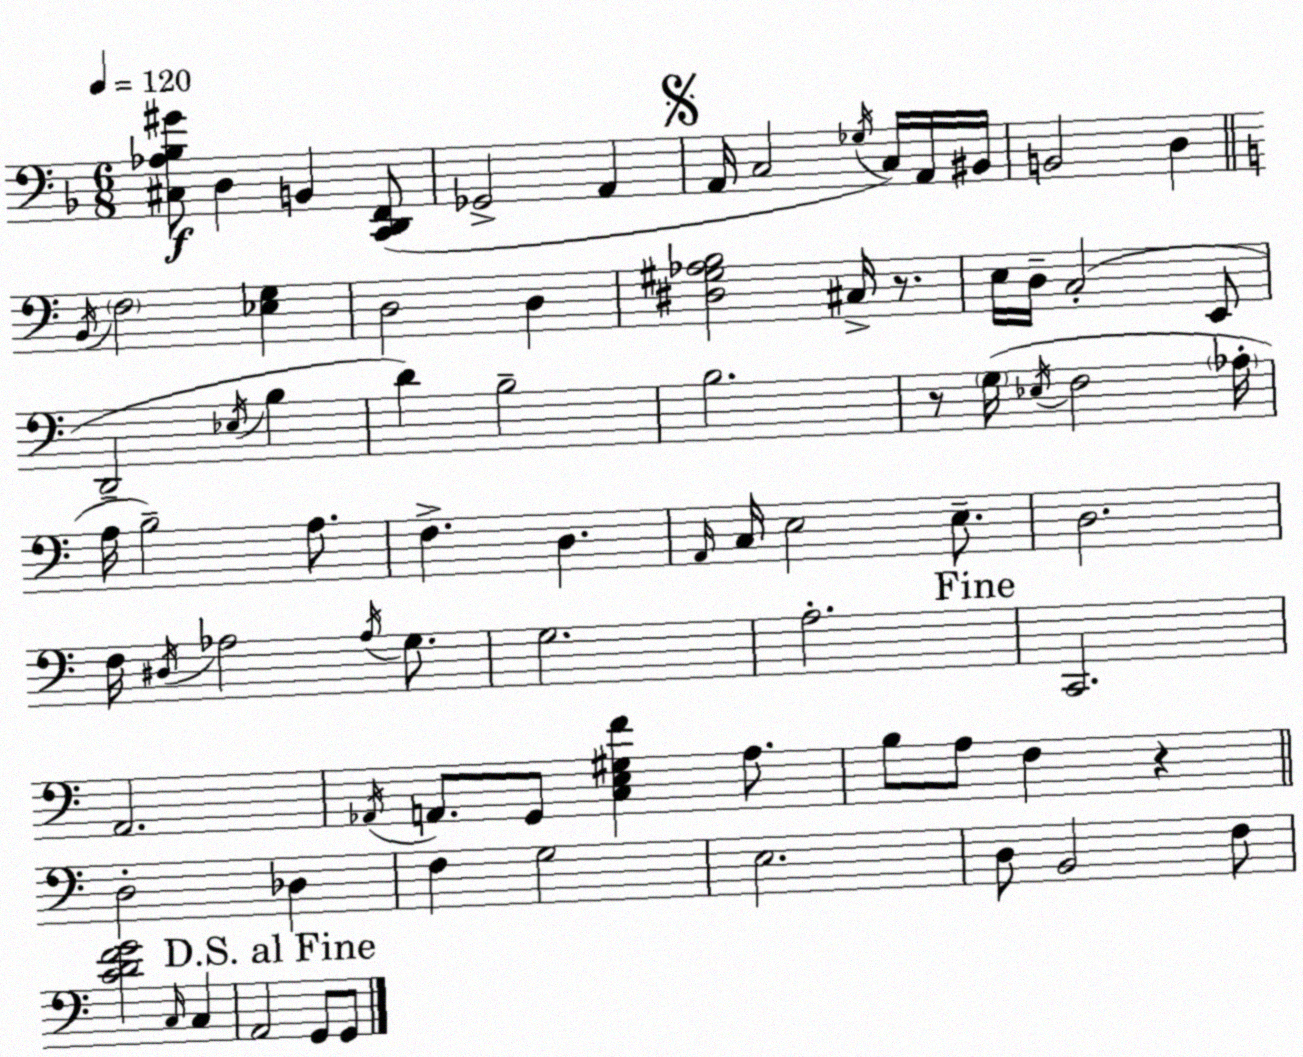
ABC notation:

X:1
T:
M:6/8
L:1/8
Q:1/4=120
K:F clef=bass
!f![^C,_A,B,^G] D,2 =B,,2 ([=C,,D,,F,,] | !accent!_G,,4 A,,2 !segno!| A,,/2 C,4 {/_G,/2} C,/2) A,,/2 ^B,,/2 | =B,,4 D,2 ||
K:C clef=bass
{/B,,/2} F,4 [_E,G,]2 | D,4 D,2 | [^D,^G,_A,B,]4 !accent!^C,/2 z3/2 | E,/2 !tenuto!D,/2 (.C,4 E,, |
!tenuto!D,,4 {/_E,/2} B,2 | D2) !tenuto!B,4 | B,6 | z (G,/2 {/_E,/2} F,4 ._A,/2 |
A,/2 !tenuto!B,4) A,3/2 | !accent!F,3 D,3 | {A,,/2} C,/2 E,4 !tenuto!E,3/2 | D,6 |
F,/2 {/^D,/2} _A,4 {/_A,/2} G,3/2 | G,6 | .A,6 "^Fine"| C,,6 |
A,,6 | {/_A,,/2} =A,,3/2 G,, [C,E,^G,F]2 =A,3/2 | B, A, F,2 z2 ||
K:Am clef=bass
.D,4 _D,2 | F,2 G,4 | E,6 | D, B,,4 F, |
[CDFG]4 {C,/2} C,2 | A,,4 G,, G,, "^D.S. al Fine"|]